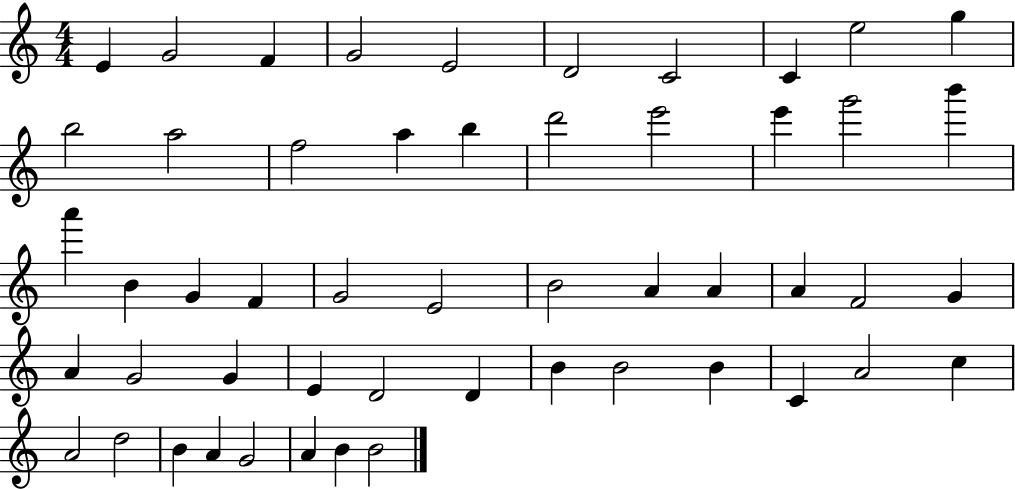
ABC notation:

X:1
T:
M:4/4
L:1/8
K:C
E2 G4 F2 | G4 E4 | D4 C4 | C2 e4 g2 |
b4 a4 | f4 a2 b2 | d'4 e'4 | e'2 g'4 b'2 |
a'2 B2 G2 F2 | G4 E4 | B4 A2 A2 | A2 F4 G2 |
A2 G4 G2 | E2 D4 D2 | B2 B4 B2 | C2 A4 c2 |
A4 d4 | B2 A2 G4 | A2 B2 B4 |]